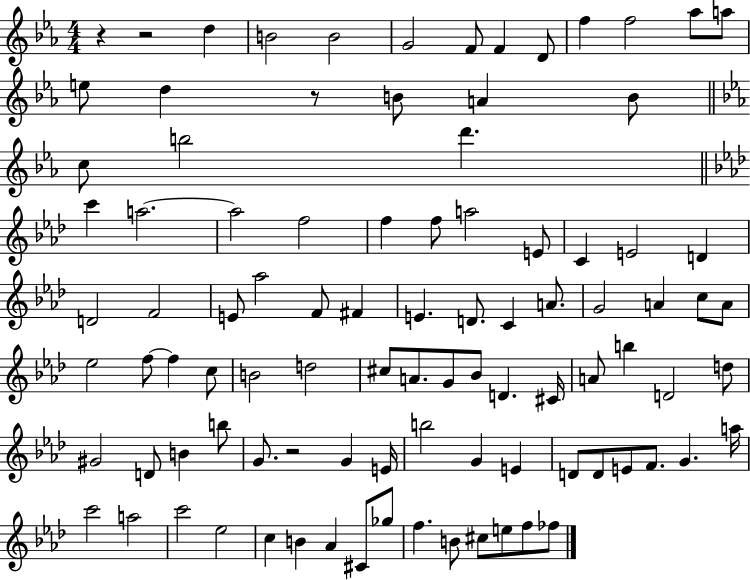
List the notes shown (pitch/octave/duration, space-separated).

R/q R/h D5/q B4/h B4/h G4/h F4/e F4/q D4/e F5/q F5/h Ab5/e A5/e E5/e D5/q R/e B4/e A4/q B4/e C5/e B5/h D6/q. C6/q A5/h. A5/h F5/h F5/q F5/e A5/h E4/e C4/q E4/h D4/q D4/h F4/h E4/e Ab5/h F4/e F#4/q E4/q. D4/e. C4/q A4/e. G4/h A4/q C5/e A4/e Eb5/h F5/e F5/q C5/e B4/h D5/h C#5/e A4/e. G4/e Bb4/e D4/q. C#4/s A4/e B5/q D4/h D5/e G#4/h D4/e B4/q B5/e G4/e. R/h G4/q E4/s B5/h G4/q E4/q D4/e D4/e E4/e F4/e. G4/q. A5/s C6/h A5/h C6/h Eb5/h C5/q B4/q Ab4/q C#4/e Gb5/e F5/q. B4/e C#5/e E5/e F5/e Fb5/e